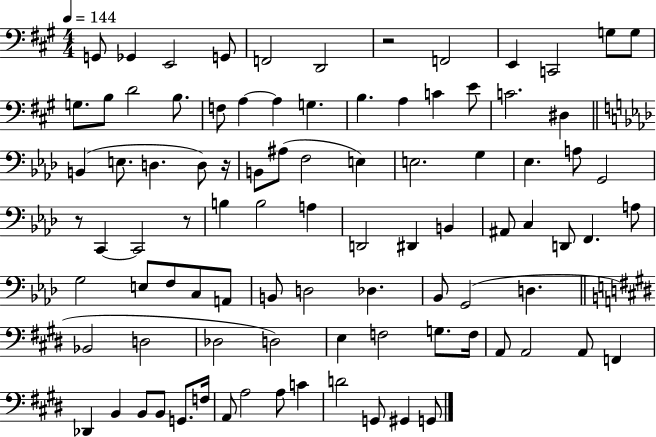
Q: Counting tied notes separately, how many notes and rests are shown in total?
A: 92